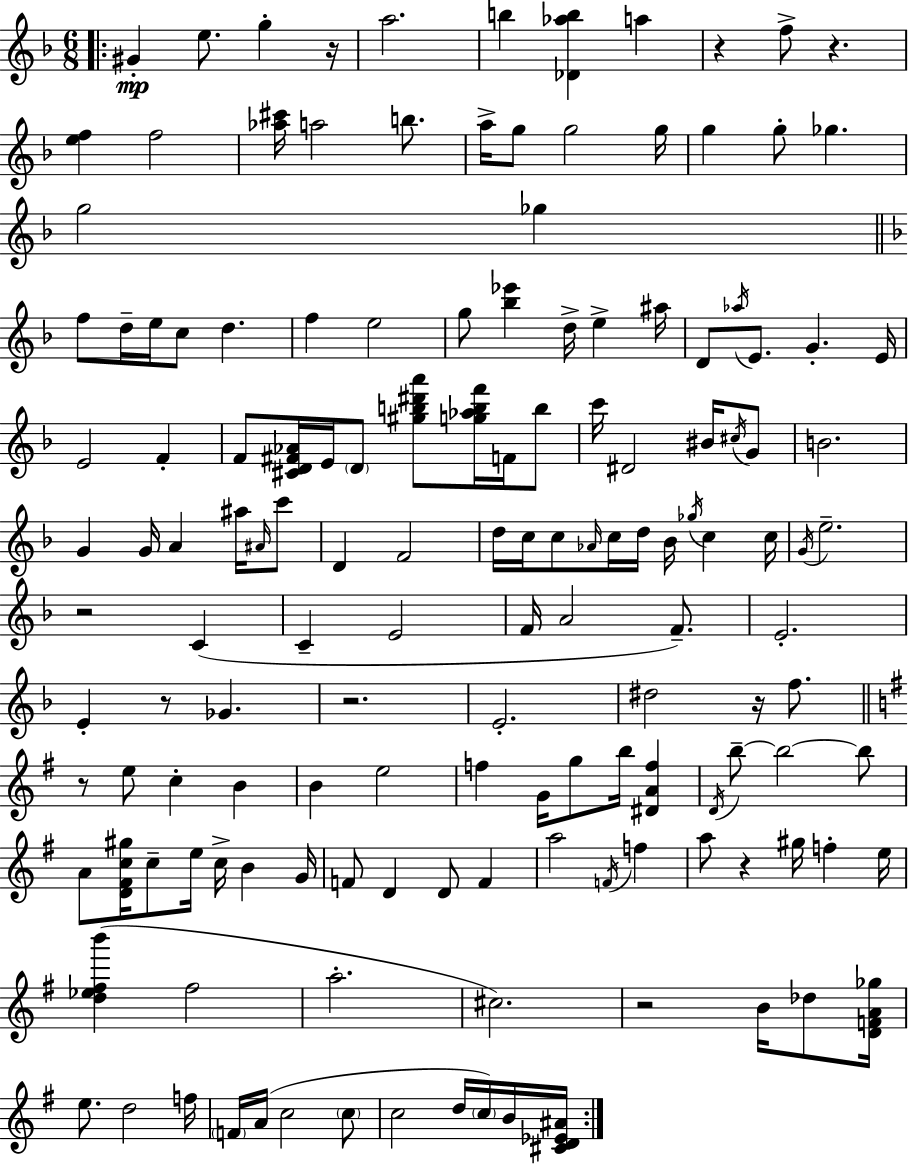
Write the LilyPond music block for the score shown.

{
  \clef treble
  \numericTimeSignature
  \time 6/8
  \key d \minor
  \repeat volta 2 { \bar ".|:" gis'4-.\mp e''8. g''4-. r16 | a''2. | b''4 <des' aes'' b''>4 a''4 | r4 f''8-> r4. | \break <e'' f''>4 f''2 | <aes'' cis'''>16 a''2 b''8. | a''16-> g''8 g''2 g''16 | g''4 g''8-. ges''4. | \break g''2 ges''4 | \bar "||" \break \key f \major f''8 d''16-- e''16 c''8 d''4. | f''4 e''2 | g''8 <bes'' ees'''>4 d''16-> e''4-> ais''16 | d'8 \acciaccatura { aes''16 } e'8. g'4.-. e'16 | \break e'2 f'4-. | f'8 <cis' d' fis' aes'>16 e'16 \parenthesize d'8 <gis'' b'' dis''' a'''>8 <g'' aes'' b'' f'''>16 f'16 b''8 | c'''16 dis'2 bis'16 \acciaccatura { cis''16 } g'8 | b'2. | \break g'4 g'16 a'4 ais''16 \grace { ais'16 } c'''8 | d'4 f'2 | d''16 c''16 c''8 \grace { aes'16 } c''16 d''16 bes'16 \acciaccatura { ges''16 } c''4 c''16 | \acciaccatura { g'16 } e''2.-- | \break r2 c'4( | c'4-- e'2 | f'16 a'2 f'8.--) | e'2.-. | \break e'4-. r8 ges'4. | r2. | e'2.-. | dis''2 r16 f''8. | \break \bar "||" \break \key e \minor r8 e''8 c''4-. b'4 | b'4 e''2 | f''4 g'16 g''8 b''16 <dis' a' f''>4 | \acciaccatura { d'16 } b''8--~ b''2~ b''8 | \break a'8 <d' fis' c'' gis''>16 c''8-- e''16 c''16-> b'4 g'16 | f'8 d'4 d'8 f'4 | a''2 \acciaccatura { f'16 } f''4 | a''8 r4 gis''16 f''4-. e''16 | \break <d'' ees'' fis'' b'''>4( fis''2 | a''2.-. | cis''2.) | r2 b'16 des''8 <d' f' a' ges''>16 | \break e''8. d''2 f''16 | \parenthesize f'16 a'16( c''2 \parenthesize c''8 | c''2 d''16 \parenthesize c''16) b'16 <cis' d' ees' ais'>16 | }
}